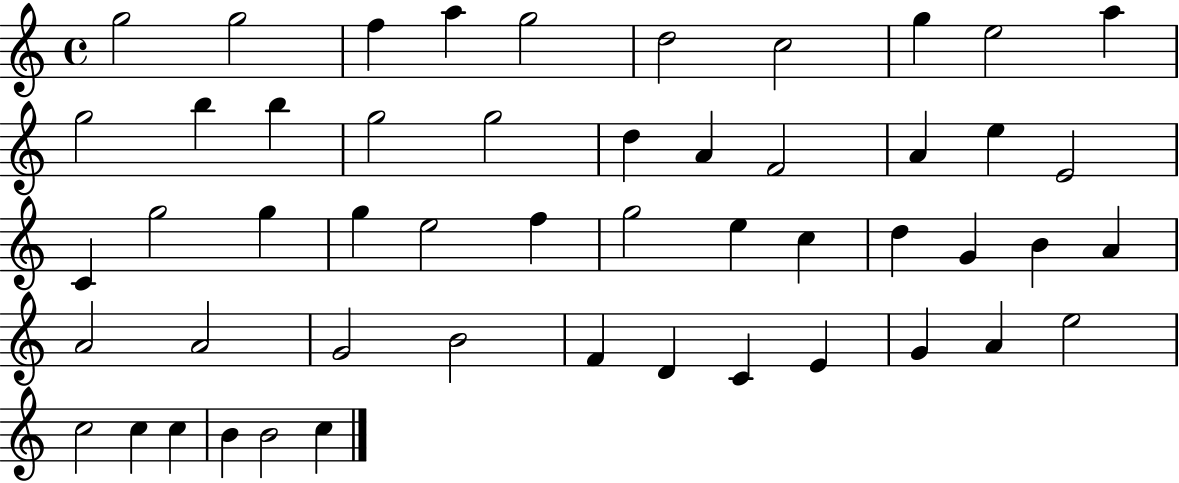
G5/h G5/h F5/q A5/q G5/h D5/h C5/h G5/q E5/h A5/q G5/h B5/q B5/q G5/h G5/h D5/q A4/q F4/h A4/q E5/q E4/h C4/q G5/h G5/q G5/q E5/h F5/q G5/h E5/q C5/q D5/q G4/q B4/q A4/q A4/h A4/h G4/h B4/h F4/q D4/q C4/q E4/q G4/q A4/q E5/h C5/h C5/q C5/q B4/q B4/h C5/q